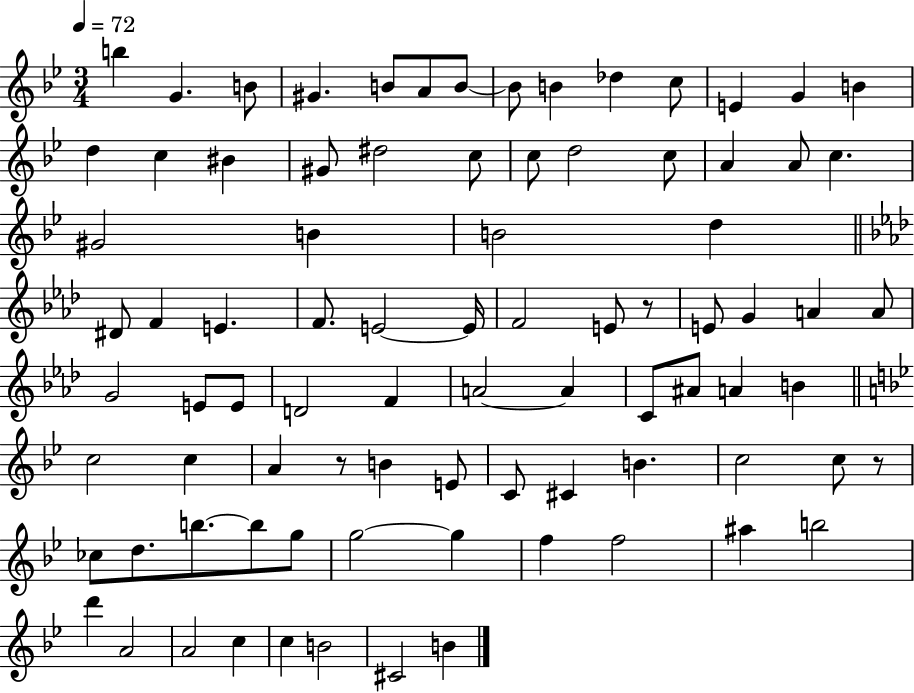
B5/q G4/q. B4/e G#4/q. B4/e A4/e B4/e B4/e B4/q Db5/q C5/e E4/q G4/q B4/q D5/q C5/q B#4/q G#4/e D#5/h C5/e C5/e D5/h C5/e A4/q A4/e C5/q. G#4/h B4/q B4/h D5/q D#4/e F4/q E4/q. F4/e. E4/h E4/s F4/h E4/e R/e E4/e G4/q A4/q A4/e G4/h E4/e E4/e D4/h F4/q A4/h A4/q C4/e A#4/e A4/q B4/q C5/h C5/q A4/q R/e B4/q E4/e C4/e C#4/q B4/q. C5/h C5/e R/e Cb5/e D5/e. B5/e. B5/e G5/e G5/h G5/q F5/q F5/h A#5/q B5/h D6/q A4/h A4/h C5/q C5/q B4/h C#4/h B4/q